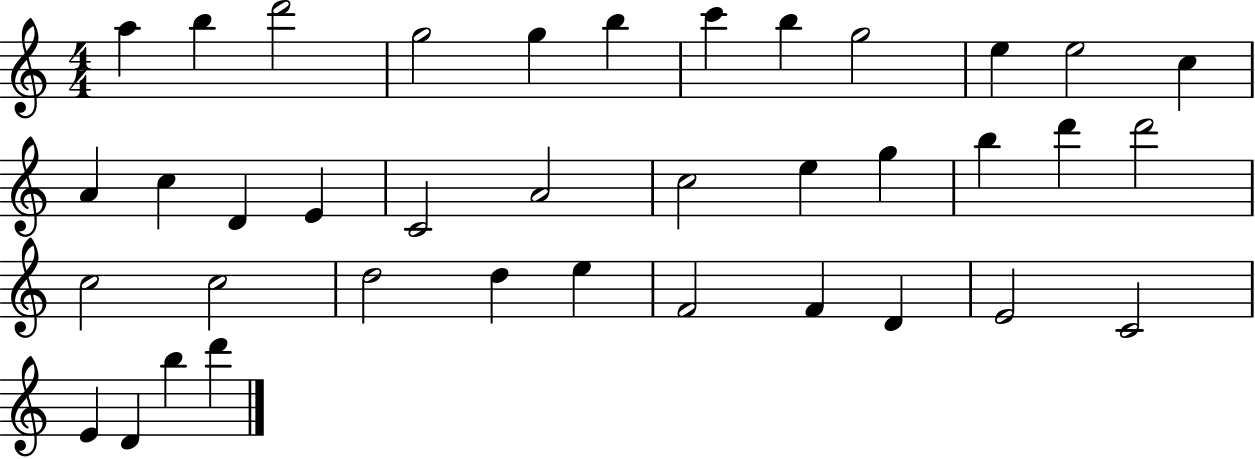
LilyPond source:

{
  \clef treble
  \numericTimeSignature
  \time 4/4
  \key c \major
  a''4 b''4 d'''2 | g''2 g''4 b''4 | c'''4 b''4 g''2 | e''4 e''2 c''4 | \break a'4 c''4 d'4 e'4 | c'2 a'2 | c''2 e''4 g''4 | b''4 d'''4 d'''2 | \break c''2 c''2 | d''2 d''4 e''4 | f'2 f'4 d'4 | e'2 c'2 | \break e'4 d'4 b''4 d'''4 | \bar "|."
}